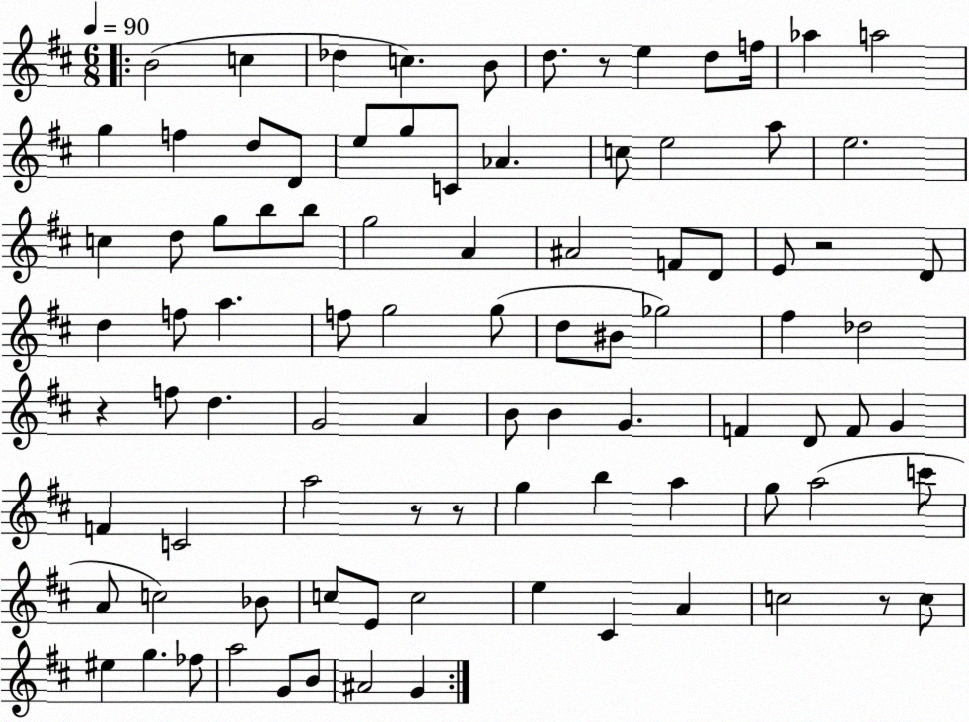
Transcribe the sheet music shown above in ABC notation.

X:1
T:
M:6/8
L:1/8
Q:1/4=90
K:D
|: (B4 =c2 | _d2 =c3) B | d3/2 z e2 d =f/2 | _a2 =a4 |
g2 =f2 d D | e g =C _A3 | =c e4 a | e6 |
=c2 d g b b | g4 A2 | ^A4 =F D | E z4 D |
d2 =f a3 | =f g4 (g | d ^B _g4) | f2 _d4 |
z2 =f d3 | G4 A2 | B B2 G3 | =F2 D =F G2 |
=F2 =C4 | a4 z z | g2 b2 a2 | g (a4 =c' |
A =c4) _B | =c E =c4 | e2 C2 A2 | =c4 z =c |
^e2 g3 _f | a4 G B | ^A4 G2 :|